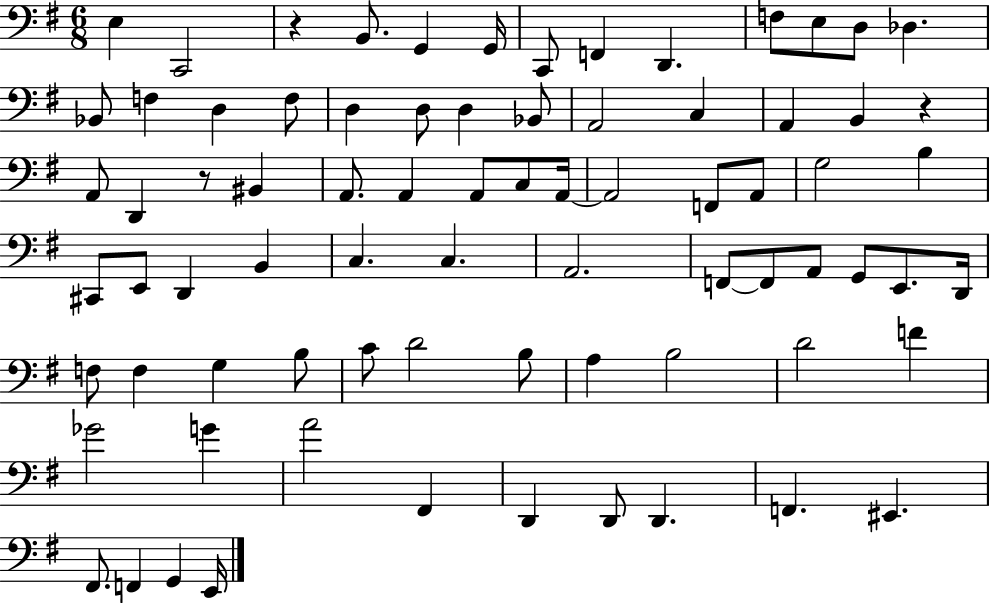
E3/q C2/h R/q B2/e. G2/q G2/s C2/e F2/q D2/q. F3/e E3/e D3/e Db3/q. Bb2/e F3/q D3/q F3/e D3/q D3/e D3/q Bb2/e A2/h C3/q A2/q B2/q R/q A2/e D2/q R/e B#2/q A2/e. A2/q A2/e C3/e A2/s A2/h F2/e A2/e G3/h B3/q C#2/e E2/e D2/q B2/q C3/q. C3/q. A2/h. F2/e F2/e A2/e G2/e E2/e. D2/s F3/e F3/q G3/q B3/e C4/e D4/h B3/e A3/q B3/h D4/h F4/q Gb4/h G4/q A4/h F#2/q D2/q D2/e D2/q. F2/q. E#2/q. F#2/e. F2/q G2/q E2/s